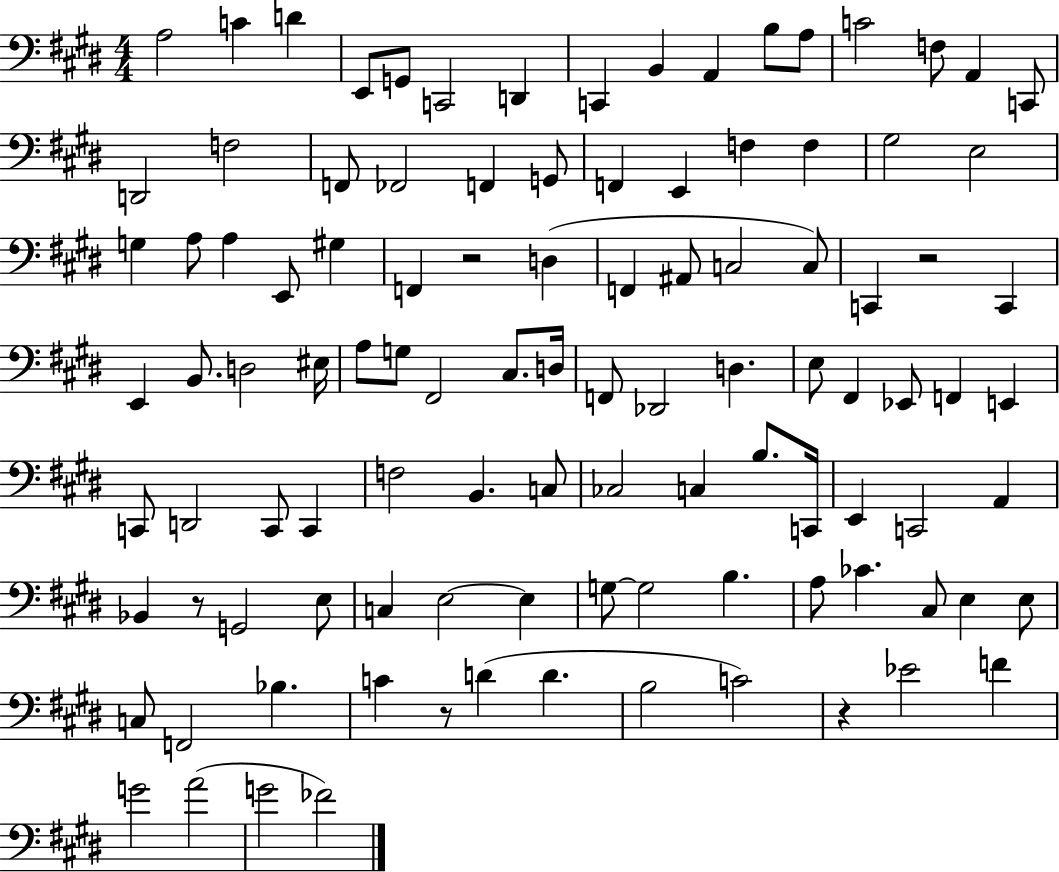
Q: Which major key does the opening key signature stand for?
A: E major